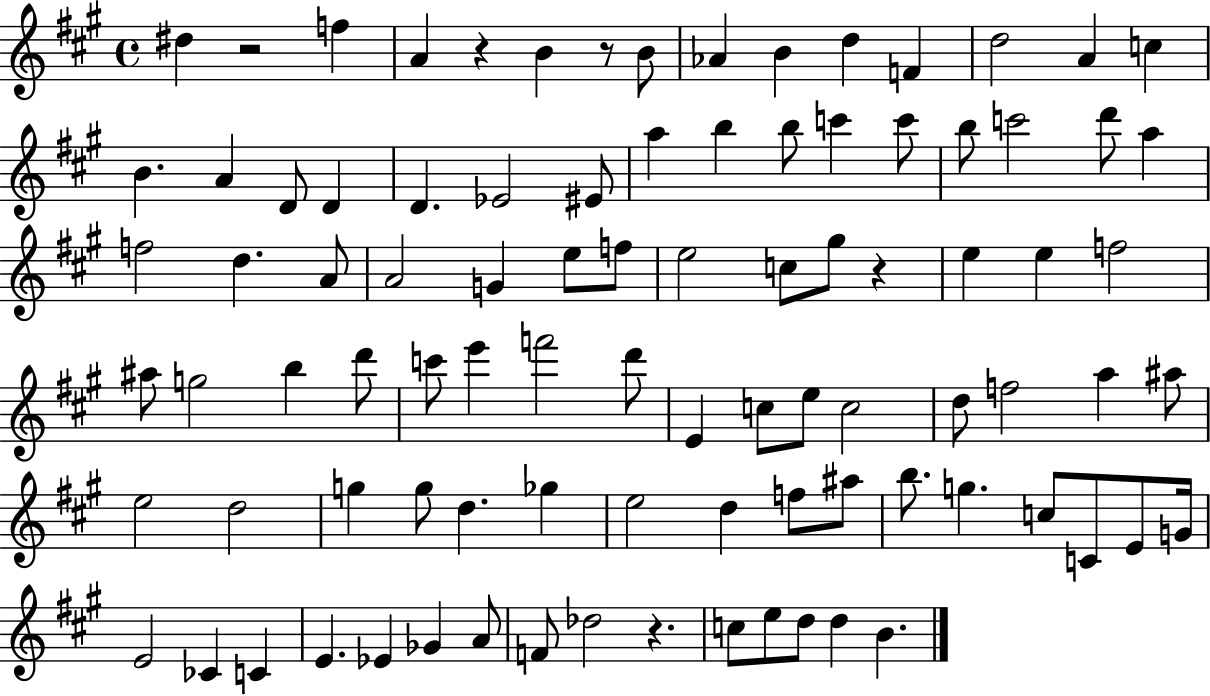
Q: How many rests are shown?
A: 5